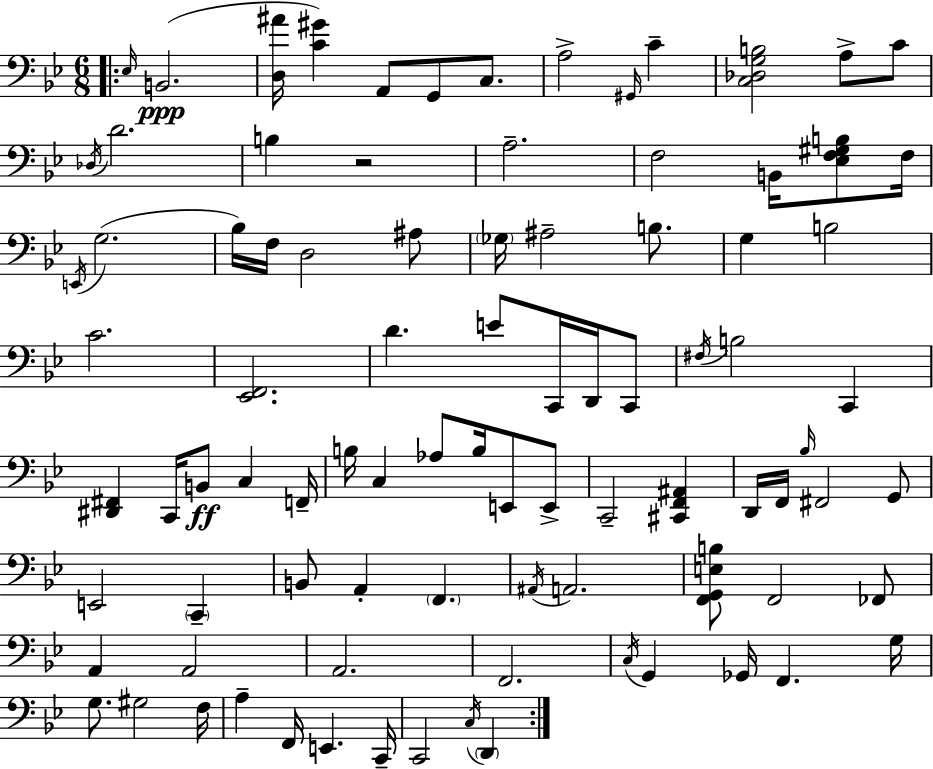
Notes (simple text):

{Eb3/s} B2/h. [D3,A#4]/s [C4,G#4]/q A2/e G2/e C3/e. A3/h {G#2/s} C4/q [C3,Db3,G3,B3]/h A3/e C4/e {Db3/s} D4/h. B3/q R/h A3/h. F3/h B2/s [Eb3,F3,G#3,B3]/e F3/s {E2/s} G3/h. Bb3/s F3/s D3/h A#3/e Gb3/s A#3/h B3/e. G3/q B3/h C4/h. [Eb2,F2]/h. D4/q. E4/e C2/s D2/s C2/e {F#3/s} B3/h C2/q [D#2,F#2]/q C2/s B2/e C3/q F2/s B3/s C3/q Ab3/e B3/s E2/e E2/e C2/h [C#2,F2,A#2]/q D2/s F2/s {Bb3/s} F#2/h G2/e E2/h C2/q B2/e A2/q F2/q. {A#2/s} A2/h. [F2,G2,E3,B3]/e F2/h Fb2/e A2/q A2/h A2/h. F2/h. {C3/s} G2/q Gb2/s F2/q. G3/s G3/e. G#3/h F3/s A3/q F2/s E2/q. C2/s C2/h {C3/s} D2/q